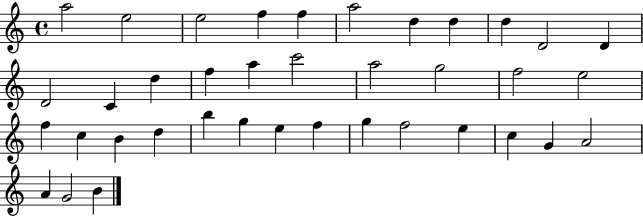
X:1
T:
M:C
L:1/8
K:C
a4 e4 | e4 f2 f2 | a4 d2 d2 | d2 D4 D2 |
D4 C2 d2 | f2 a2 c'4 | a4 g4 | f4 e4 |
f2 c2 B2 d2 | b2 g2 e2 f2 | g2 f4 e2 | c2 G2 A4 |
A2 G4 B2 |]